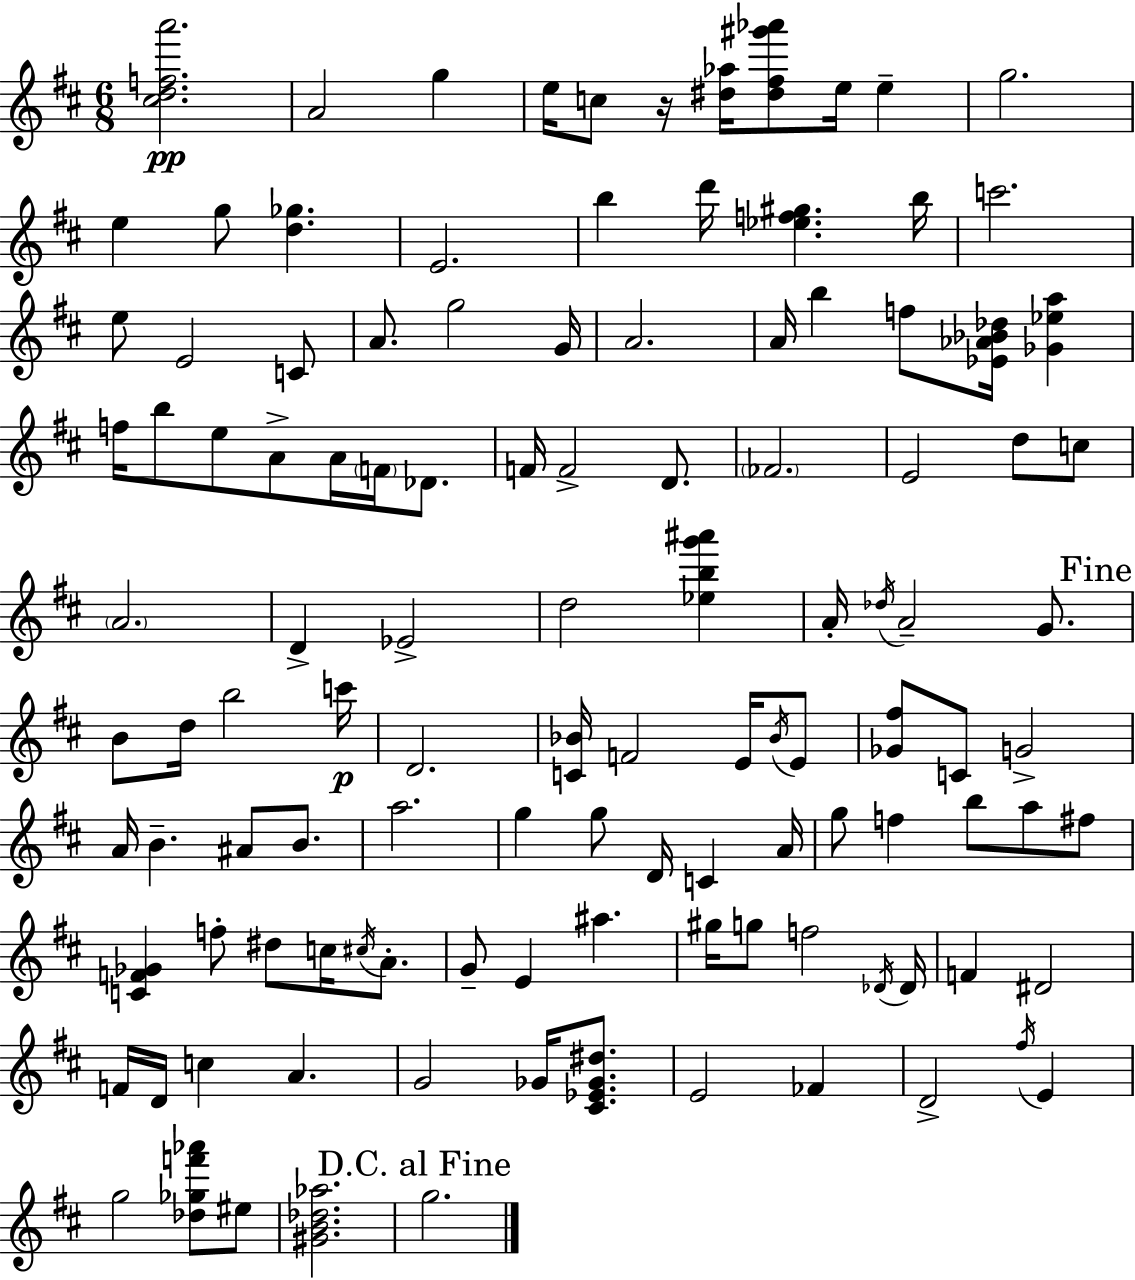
X:1
T:
M:6/8
L:1/8
K:D
!pp![cd=fa']6 | A4 g2 | e/2 =c z/2 [^d_a]/2 [^df^g'_a'] e/2 !tenuto!e2 | g6 |
e2 g [d_g]3 | E6 | b2 d'/2 [_e=f^g]3 b/2 | =c'6 |
e E4 =C | A3/2 g4 G/2 | A6 | A/2 b2 =f [_E_A_B_d]/2 [_G_e=a]2 |
=f/2 b e !accent!A A/2 =F/2 _D3/2 | =F/2 !accent!=F4 D3/2 | _F6 | E4 d =c |
A6 | !accent!D2 !accent!_E4 | d4 [_ebg'^a']2 | .A/2 {/_d/2} !tenuto!A4 G3/2 "^Fine"|
B d/2 b4 !p!=c'/2 | D6 | [=C_B]/2 =F4 E/2 {/_B/2} E | [_Gf] =C !accent!=G4 |
A/2 !tenuto!B3 ^A B3/2 | a6 | g2 g D/2 =C2 A/2 | g =f2 b a ^f |
[=C=F_G]2 .=f ^d =c/2 {/^c/2} .A3/2 | !tenuto!G E2 ^a3 | ^g/2 =g =f4 {/_D/2} _D/2 | =F2 ^D4 |
=F/2 D/2 =c2 A3 | G4 _G/2 [C_E_G^d]3/2 | E4 _F2 | !accent!D4 {/f/2} E2 |
g4 [_d_g=f'_a'] ^e | [^GB_d_a]6 | g6 "^D.C. al Fine"|]